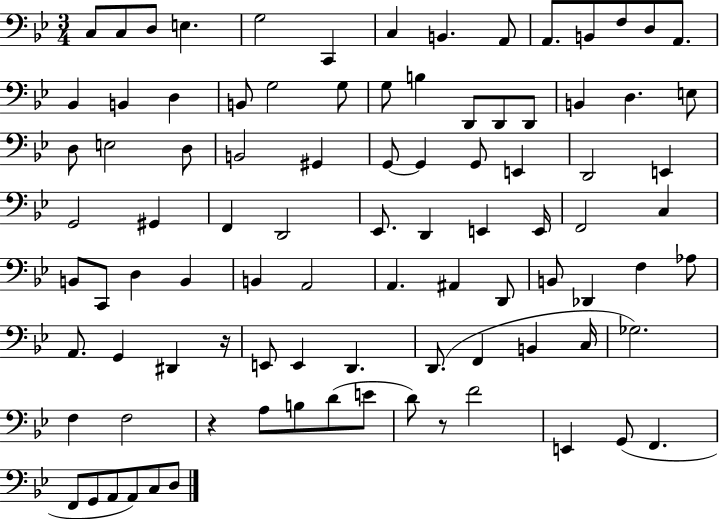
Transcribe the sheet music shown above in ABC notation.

X:1
T:
M:3/4
L:1/8
K:Bb clef=bass
C, C, D, =E,3 | G,4 C,,2 | C,2 =B,,3 A,, | A,,3/2 =B,, F, D, A,,3/2 |
B,,2 =B,,2 D,2 | =B,, G,4 G, | G, =B,2 D,, D,, D,, | =B,,2 D,3 =E, |
D, =E,4 D, | =B,,4 ^G,,2 | G,,- G,,2 G,, =E,,2 | D,,4 =E,,2 |
G,,4 ^G,,2 | F,,2 D,,4 | E,,3/2 D,,2 =E,,2 =E,,/2 | F,,4 C,2 |
=B,, C,, D,2 =B,,2 | =B,,2 A,,4 | A,,3 ^A,,2 D,, | =B,, _D,,2 F,2 _A, |
A,,3/2 G,,2 ^D,,2 z/2 | =E,, =E,,2 D,,3 | (D,,3/2 F,,2 =B,,2 C,/2 | _G,6) |
F,2 F,4 | z2 A, =B, (D =E | D) z F4 | =E,,2 (G,, F,,3 |
F,, G,, A,, A,,) C, D, |]